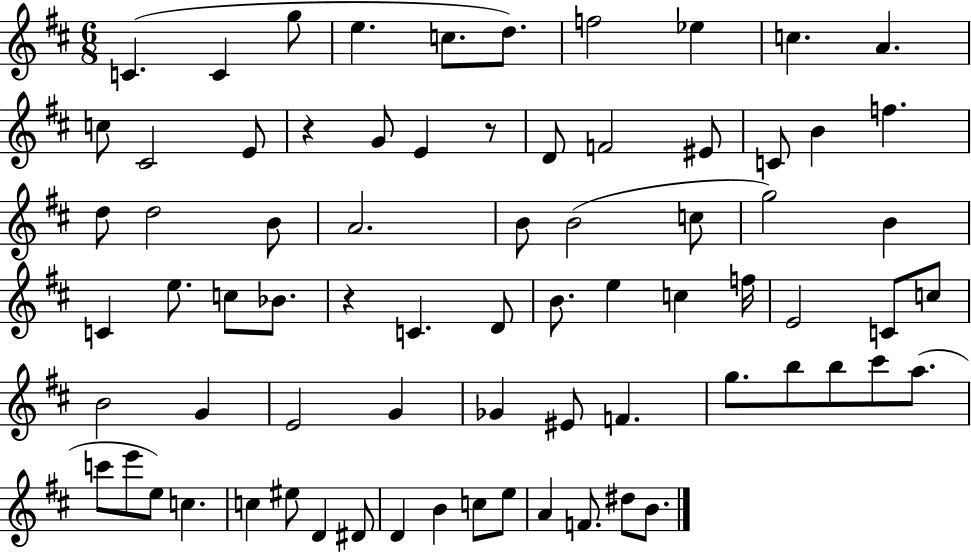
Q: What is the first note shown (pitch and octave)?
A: C4